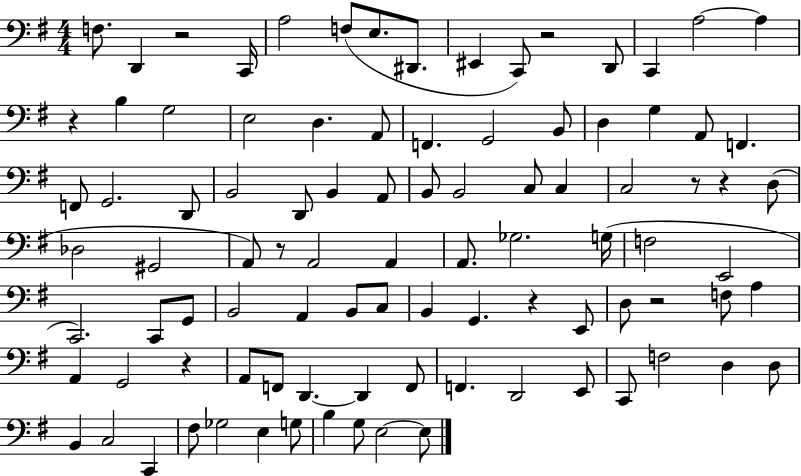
F3/e. D2/q R/h C2/s A3/h F3/e E3/e. D#2/e. E#2/q C2/e R/h D2/e C2/q A3/h A3/q R/q B3/q G3/h E3/h D3/q. A2/e F2/q. G2/h B2/e D3/q G3/q A2/e F2/q. F2/e G2/h. D2/e B2/h D2/e B2/q A2/e B2/e B2/h C3/e C3/q C3/h R/e R/q D3/e Db3/h G#2/h A2/e R/e A2/h A2/q A2/e. Gb3/h. G3/s F3/h E2/h C2/h. C2/e G2/e B2/h A2/q B2/e C3/e B2/q G2/q. R/q E2/e D3/e R/h F3/e A3/q A2/q G2/h R/q A2/e F2/e D2/q. D2/q F2/e F2/q. D2/h E2/e C2/e F3/h D3/q D3/e B2/q C3/h C2/q F#3/e Gb3/h E3/q G3/e B3/q G3/e E3/h E3/e